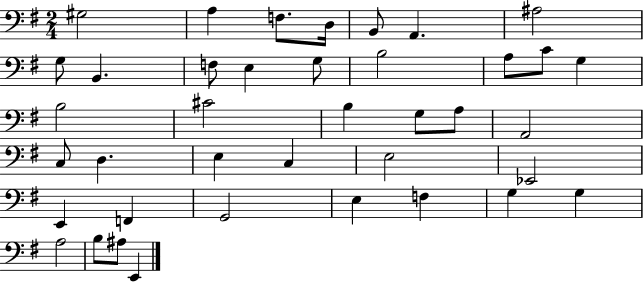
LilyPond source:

{
  \clef bass
  \numericTimeSignature
  \time 2/4
  \key g \major
  gis2 | a4 f8. d16 | b,8 a,4. | ais2 | \break g8 b,4. | f8 e4 g8 | b2 | a8 c'8 g4 | \break b2 | cis'2 | b4 g8 a8 | a,2 | \break c8 d4. | e4 c4 | e2 | ees,2 | \break e,4 f,4 | g,2 | e4 f4 | g4 g4 | \break a2 | b8 ais8 e,4 | \bar "|."
}